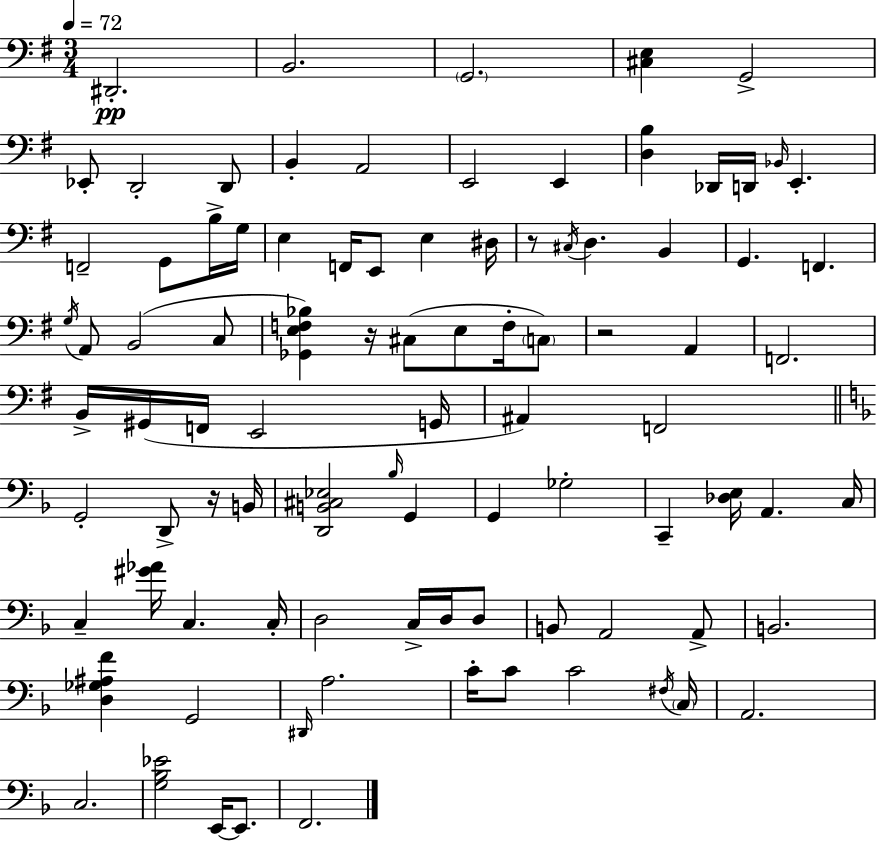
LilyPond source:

{
  \clef bass
  \numericTimeSignature
  \time 3/4
  \key e \minor
  \tempo 4 = 72
  dis,2.-.\pp | b,2. | \parenthesize g,2. | <cis e>4 g,2-> | \break ees,8-. d,2-. d,8 | b,4-. a,2 | e,2 e,4 | <d b>4 des,16 d,16 \grace { bes,16 } e,4.-. | \break f,2-- g,8 b16-> g16 | e4 f,16 e,8 e4 dis16 | r8 \acciaccatura { cis16 } d4. b,4 | g,4. f,4. | \break \acciaccatura { g16 } a,8 b,2( c8 | <ges, e f bes>4) r16 cis8( e8 f16-. \parenthesize c8) | r2 a,4 | f,2. | \break b,16-> gis,16( f,16 e,2 g,16 | ais,4) f,2 | \bar "||" \break \key d \minor g,2-. d,8-> r16 b,16 | <d, b, cis ees>2 \grace { bes16 } g,4 | g,4 ges2-. | c,4-- <des e>16 a,4. c16 | \break c4-- <gis' aes'>16 c4. c16-. | d2 c16-> d16 d8 | b,8 a,2 a,8-> | b,2. | \break <d ges ais f'>4 g,2 | \grace { dis,16 } a2. | c'16-. c'8 c'2 \acciaccatura { fis16 } \parenthesize c16 | a,2. | \break c2. | <g bes ees'>2 e,16~ e,8. | f,2. | \bar "|."
}